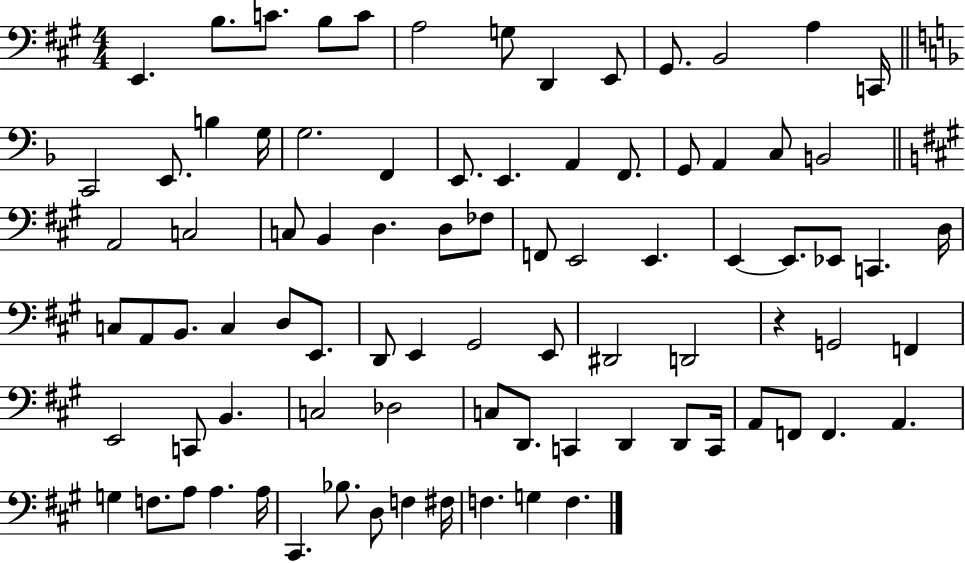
{
  \clef bass
  \numericTimeSignature
  \time 4/4
  \key a \major
  e,4. b8. c'8. b8 c'8 | a2 g8 d,4 e,8 | gis,8. b,2 a4 c,16 | \bar "||" \break \key f \major c,2 e,8. b4 g16 | g2. f,4 | e,8. e,4. a,4 f,8. | g,8 a,4 c8 b,2 | \break \bar "||" \break \key a \major a,2 c2 | c8 b,4 d4. d8 fes8 | f,8 e,2 e,4. | e,4~ e,8. ees,8 c,4. d16 | \break c8 a,8 b,8. c4 d8 e,8. | d,8 e,4 gis,2 e,8 | dis,2 d,2 | r4 g,2 f,4 | \break e,2 c,8 b,4. | c2 des2 | c8 d,8. c,4 d,4 d,8 c,16 | a,8 f,8 f,4. a,4. | \break g4 f8. a8 a4. a16 | cis,4. bes8. d8 f4 fis16 | f4. g4 f4. | \bar "|."
}